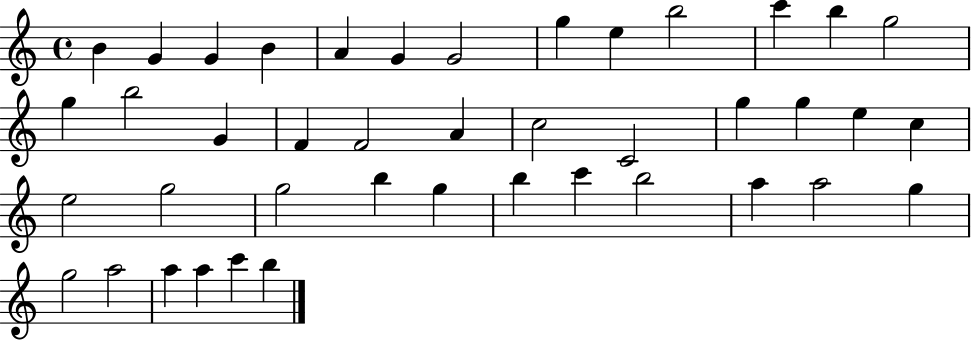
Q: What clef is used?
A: treble